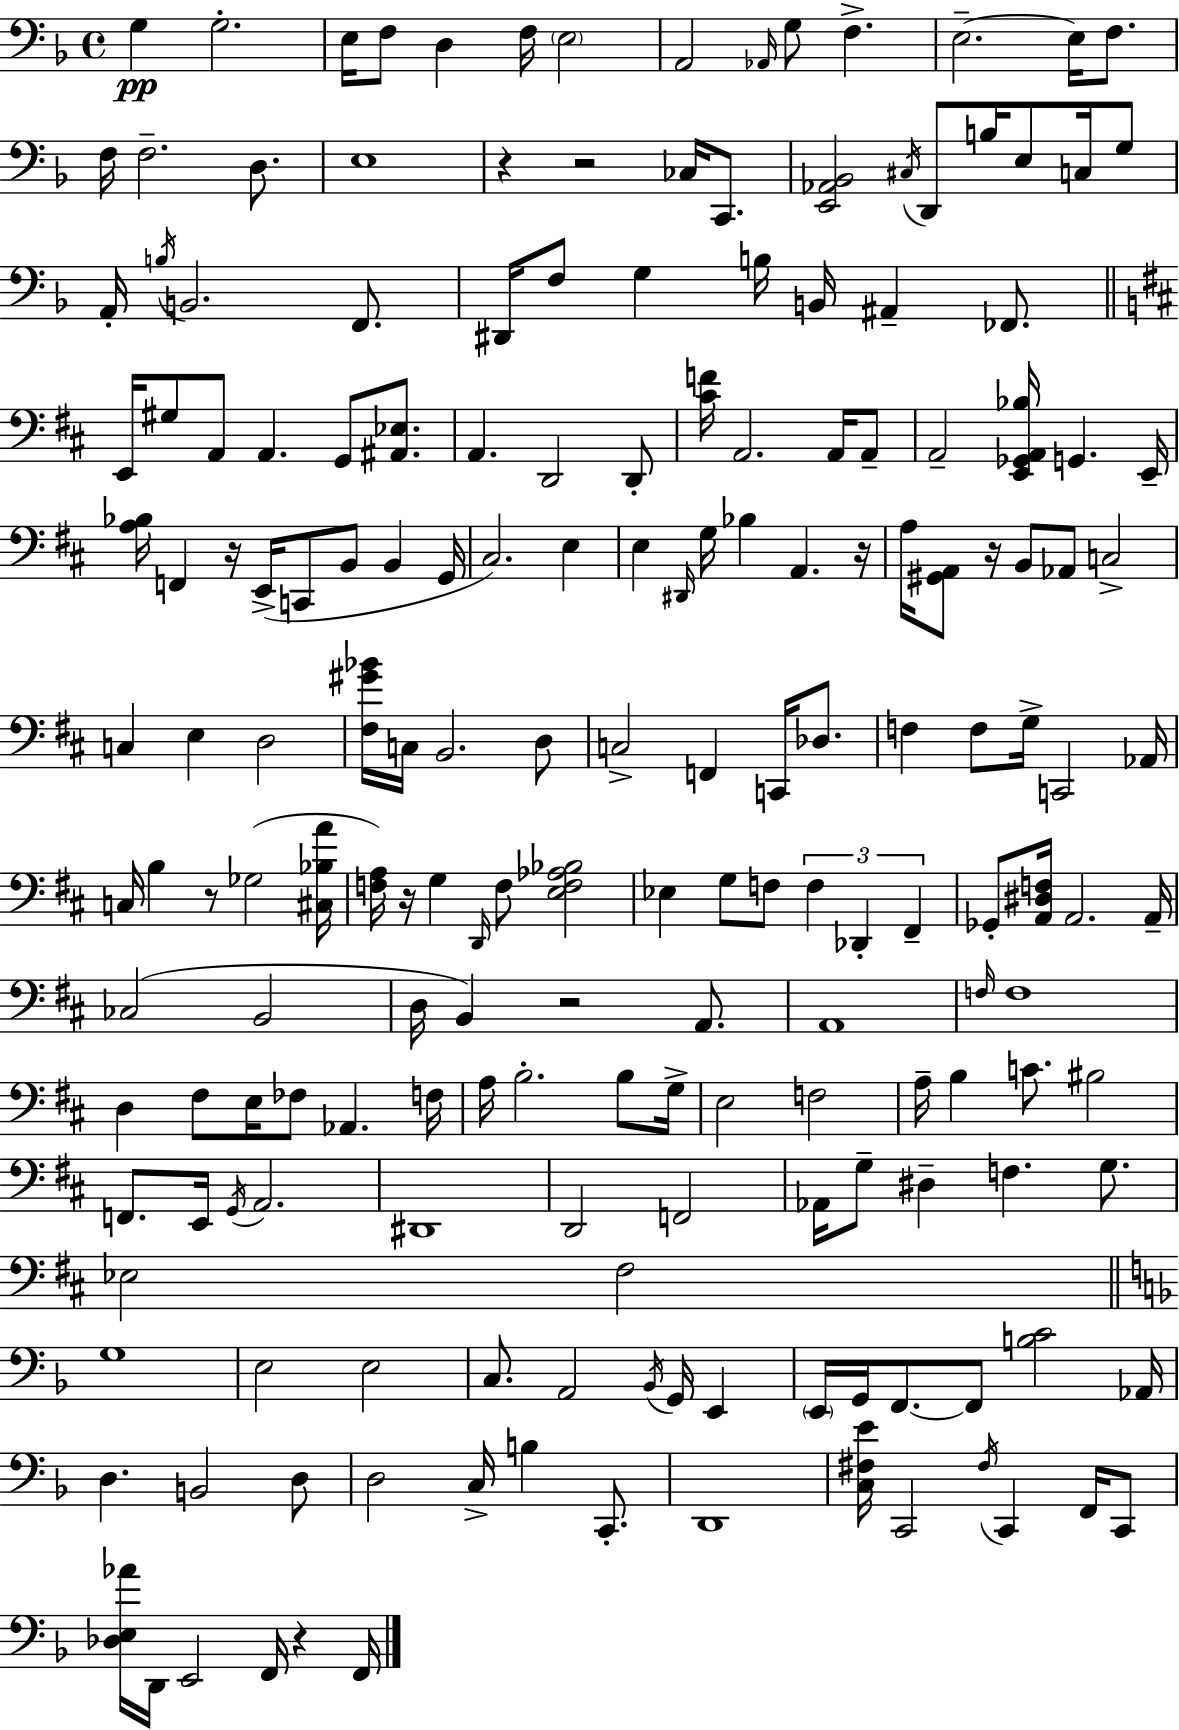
{
  \clef bass
  \time 4/4
  \defaultTimeSignature
  \key f \major
  g4\pp g2.-. | e16 f8 d4 f16 \parenthesize e2 | a,2 \grace { aes,16 } g8 f4.-> | e2.--~ e16 f8. | \break f16 f2.-- d8. | e1 | r4 r2 ces16 c,8. | <e, aes, bes,>2 \acciaccatura { cis16 } d,8 b16 e8 c16 g8 | \break a,16-. \acciaccatura { b16 } b,2. f,8. | dis,16 f8 g4 b16 b,16 ais,4-- fes,8. | \bar "||" \break \key d \major e,16 gis8 a,8 a,4. g,8 <ais, ees>8. | a,4. d,2 d,8-. | <cis' f'>16 a,2. a,16 a,8-- | a,2-- <e, ges, a, bes>16 g,4. e,16-- | \break <a bes>16 f,4 r16 e,16->( c,8 b,8 b,4 g,16 | cis2.) e4 | e4 \grace { dis,16 } g16 bes4 a,4. r16 | a16 <gis, a,>8 r16 b,8 aes,8 c2-> | \break c4 e4 d2 | <fis gis' bes'>16 c16 b,2. d8 | c2-> f,4 c,16 des8. | f4 f8 g16-> c,2 aes,16 | \break c16 b4 r8 ges2( <cis bes a'>16 | <f a>16) r16 g4 \grace { d,16 } f8 <e f aes bes>2 | ees4 g8 f8 \tuplet 3/2 { f4 des,4-. fis,4-- } | ges,8-. <a, dis f>16 a,2. a,16-- | \break ces2( b,2 | d16 b,4) r2 a,8. | a,1 | \grace { f16 } f1 | \break d4 fis8 e16 fes8 aes,4. f16 | a16 b2.-. b8 g16-> | e2 f2 | a16-- b4 c'8. bis2 | \break f,8. e,16 \acciaccatura { g,16 } a,2. | dis,1 | d,2 f,2 | aes,16 g8-- dis4-- f4. g8. | \break ees2 fis2 | \bar "||" \break \key d \minor g1 | e2 e2 | c8. a,2 \acciaccatura { bes,16 } g,16 e,4 | \parenthesize e,16 g,16 f,8.~ f,8 <b c'>2 aes,16 | \break d4. b,2 d8 | d2 c16-> b4 c,8.-. | d,1 | <c fis e'>16 c,2 \acciaccatura { fis16 } c,4 f,16 c,8 | \break <des e aes'>16 d,16 e,2 f,16 r4 f,16 | \bar "|."
}